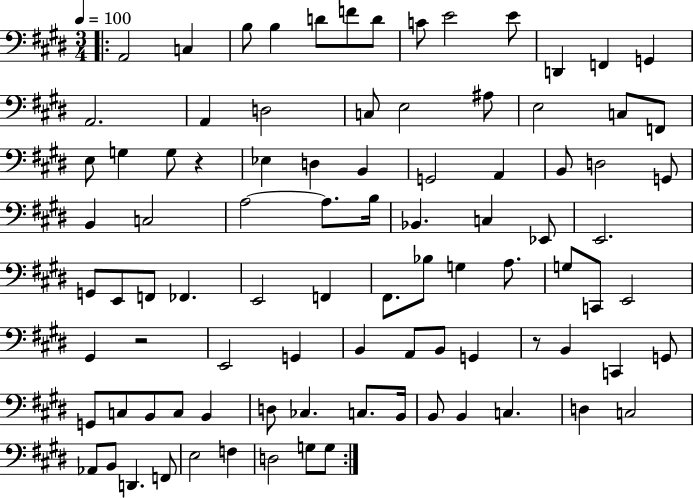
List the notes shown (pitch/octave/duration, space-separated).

A2/h C3/q B3/e B3/q D4/e F4/e D4/e C4/e E4/h E4/e D2/q F2/q G2/q A2/h. A2/q D3/h C3/e E3/h A#3/e E3/h C3/e F2/e E3/e G3/q G3/e R/q Eb3/q D3/q B2/q G2/h A2/q B2/e D3/h G2/e B2/q C3/h A3/h A3/e. B3/s Bb2/q. C3/q Eb2/e E2/h. G2/e E2/e F2/e Fb2/q. E2/h F2/q F#2/e. Bb3/e G3/q A3/e. G3/e C2/e E2/h G#2/q R/h E2/h G2/q B2/q A2/e B2/e G2/q R/e B2/q C2/q G2/e G2/e C3/e B2/e C3/e B2/q D3/e Cb3/q. C3/e. B2/s B2/e B2/q C3/q. D3/q C3/h Ab2/e B2/e D2/q. F2/e E3/h F3/q D3/h G3/e G3/e